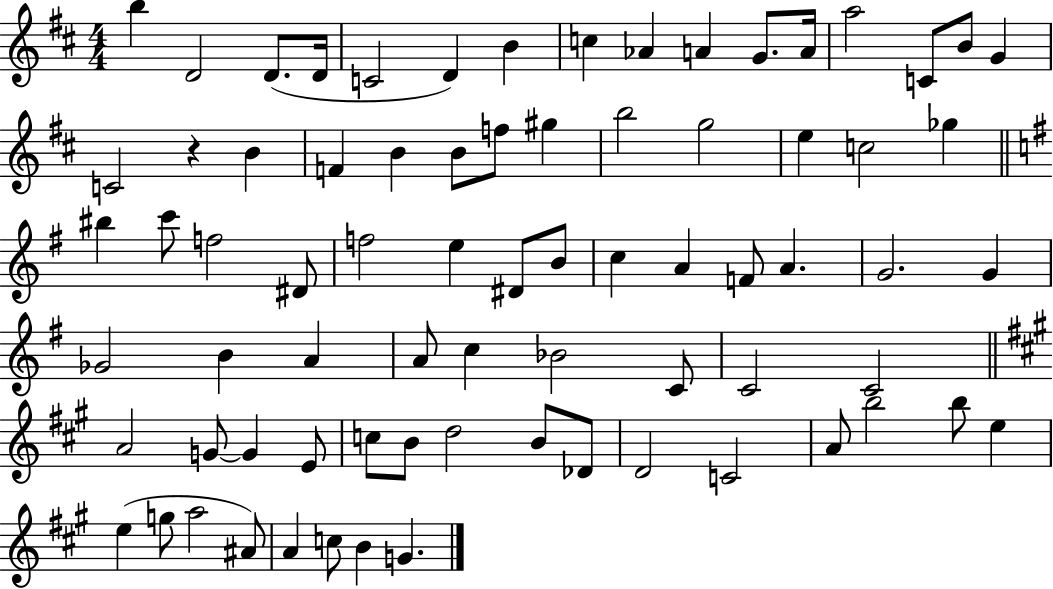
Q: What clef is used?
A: treble